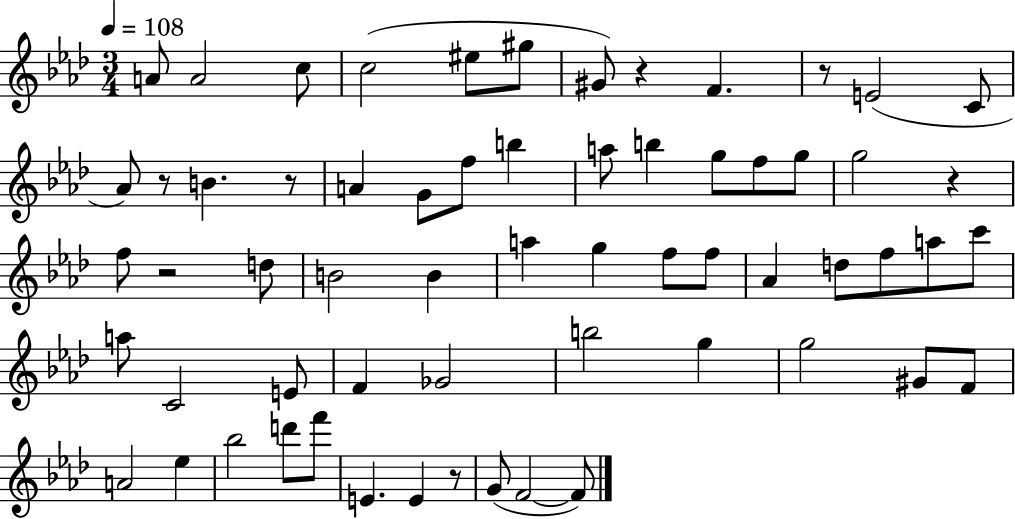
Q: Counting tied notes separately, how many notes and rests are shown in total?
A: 62